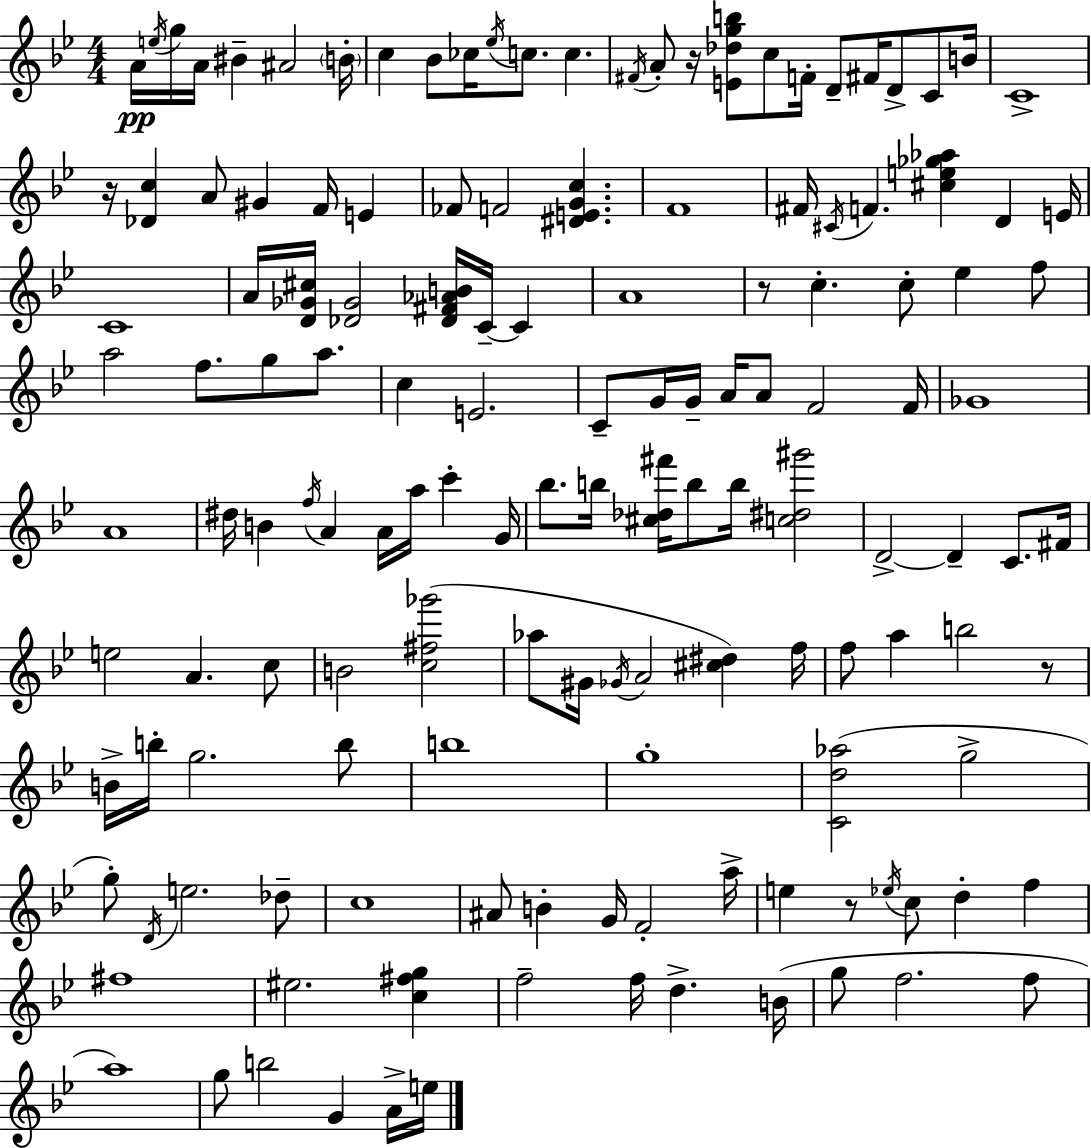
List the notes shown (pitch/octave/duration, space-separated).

A4/s {E5/s} G5/s A4/s B#4/q A#4/h B4/s C5/q Bb4/e Cb5/s {Eb5/s} C5/e. C5/q. {F#4/s} A4/e R/s [E4,Db5,G5,B5]/e C5/e F4/s D4/e F#4/s D4/e C4/e B4/s C4/w R/s [Db4,C5]/q A4/e G#4/q F4/s E4/q Fb4/e F4/h [D#4,E4,G4,C5]/q. F4/w F#4/s {C#4/s} F4/q. [C#5,E5,Gb5,Ab5]/q D4/q E4/s C4/w A4/s [D4,Gb4,C#5]/s [Db4,Gb4]/h [Db4,F#4,Ab4,B4]/s C4/s C4/q A4/w R/e C5/q. C5/e Eb5/q F5/e A5/h F5/e. G5/e A5/e. C5/q E4/h. C4/e G4/s G4/s A4/s A4/e F4/h F4/s Gb4/w A4/w D#5/s B4/q {F5/s} A4/q A4/s A5/s C6/q G4/s Bb5/e. B5/s [C#5,Db5,F#6]/s B5/e B5/s [C5,D#5,G#6]/h D4/h D4/q C4/e. F#4/s E5/h A4/q. C5/e B4/h [C5,F#5,Gb6]/h Ab5/e G#4/s {Gb4/s} A4/h [C#5,D#5]/q F5/s F5/e A5/q B5/h R/e B4/s B5/s G5/h. B5/e B5/w G5/w [C4,D5,Ab5]/h G5/h G5/e {D4/s} E5/h. Db5/e C5/w A#4/e B4/q G4/s F4/h A5/s E5/q R/e {Eb5/s} C5/e D5/q F5/q F#5/w E#5/h. [C5,F#5,G5]/q F5/h F5/s D5/q. B4/s G5/e F5/h. F5/e A5/w G5/e B5/h G4/q A4/s E5/s